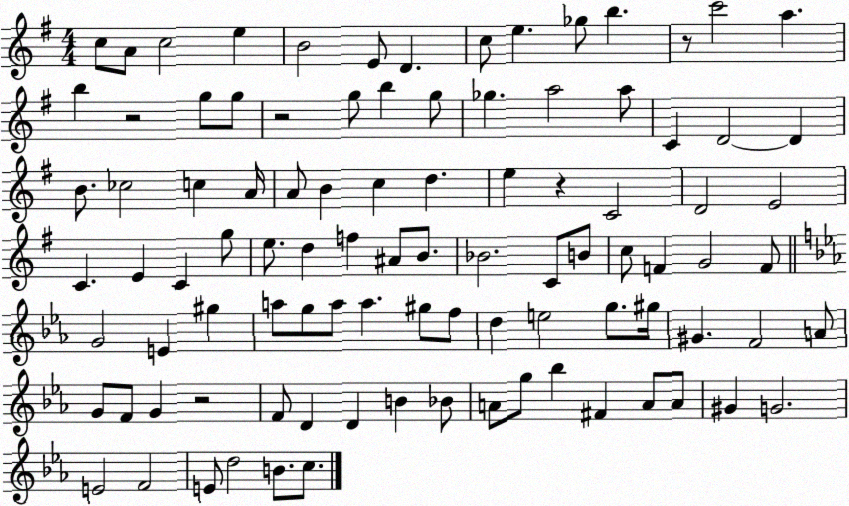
X:1
T:
M:4/4
L:1/8
K:G
c A c4 e2 | B4 E D3 | c e3 _g b3 | z c'4 a3 |
b2 z4 g g | z4 g b2 g | _g3 a4 a | C2 D4- D2 |
B3/2 _c4 =c2 A/2 | A B2 c2 d3 | e2 z2 C4 | D4 E4 |
C3 E2 C2 g | e3/2 d2 =f2 ^A B3/2 | _B6 C =B | c =F2 G4 =F ||
K:Cm
G4 =E2 ^g2 | =a g =a =a3 ^g f | d2 =e4 g3/2 ^g/2 | ^G3 F4 =A |
G F G2 z4 | F D2 D2 =B2 _B | =A g b2 ^F2 =A =A | ^G2 =G6 |
=E4 F4 | =E d4 =B3/2 c3/2 |]